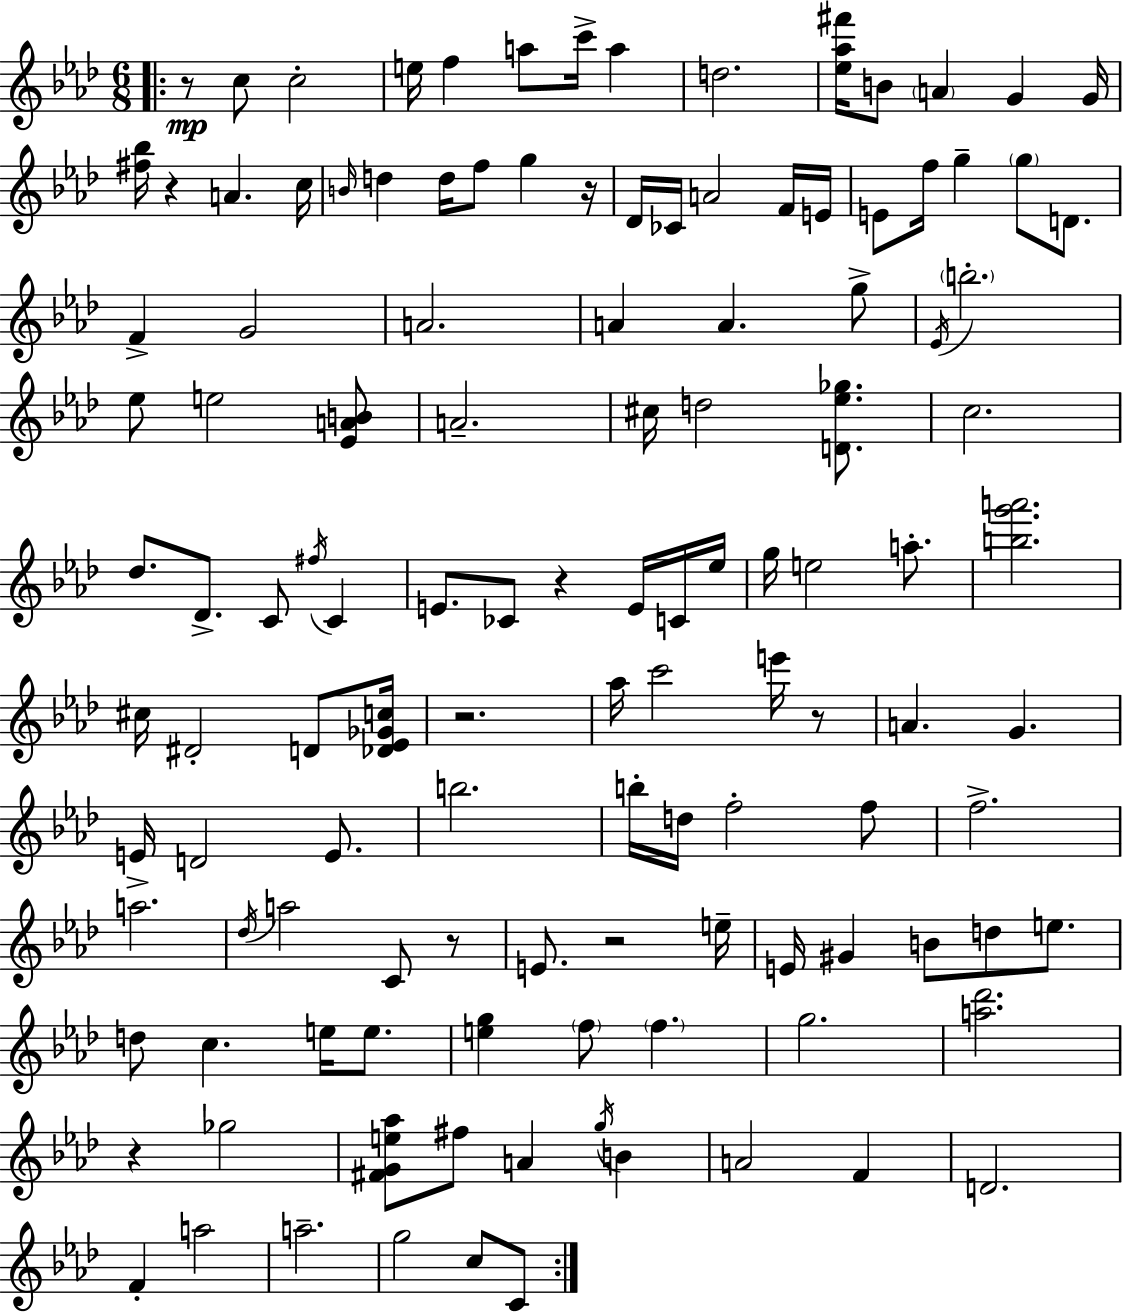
R/e C5/e C5/h E5/s F5/q A5/e C6/s A5/q D5/h. [Eb5,Ab5,F#6]/s B4/e A4/q G4/q G4/s [F#5,Bb5]/s R/q A4/q. C5/s {B4/s} D5/q D5/s F5/e G5/q R/s Db4/s Cb4/s A4/h F4/s E4/s E4/e F5/s G5/q G5/e D4/e. F4/q G4/h A4/h. A4/q A4/q. G5/e {Eb4/s} B5/h. Eb5/e E5/h [Eb4,A4,B4]/e A4/h. C#5/s D5/h [D4,Eb5,Gb5]/e. C5/h. Db5/e. Db4/e. C4/e {F#5/s} C4/q E4/e. Cb4/e R/q E4/s C4/s Eb5/s G5/s E5/h A5/e. [B5,G6,A6]/h. C#5/s D#4/h D4/e [Db4,Eb4,Gb4,C5]/s R/h. Ab5/s C6/h E6/s R/e A4/q. G4/q. E4/s D4/h E4/e. B5/h. B5/s D5/s F5/h F5/e F5/h. A5/h. {Db5/s} A5/h C4/e R/e E4/e. R/h E5/s E4/s G#4/q B4/e D5/e E5/e. D5/e C5/q. E5/s E5/e. [E5,G5]/q F5/e F5/q. G5/h. [A5,Db6]/h. R/q Gb5/h [F#4,G4,E5,Ab5]/e F#5/e A4/q {G5/s} B4/q A4/h F4/q D4/h. F4/q A5/h A5/h. G5/h C5/e C4/e